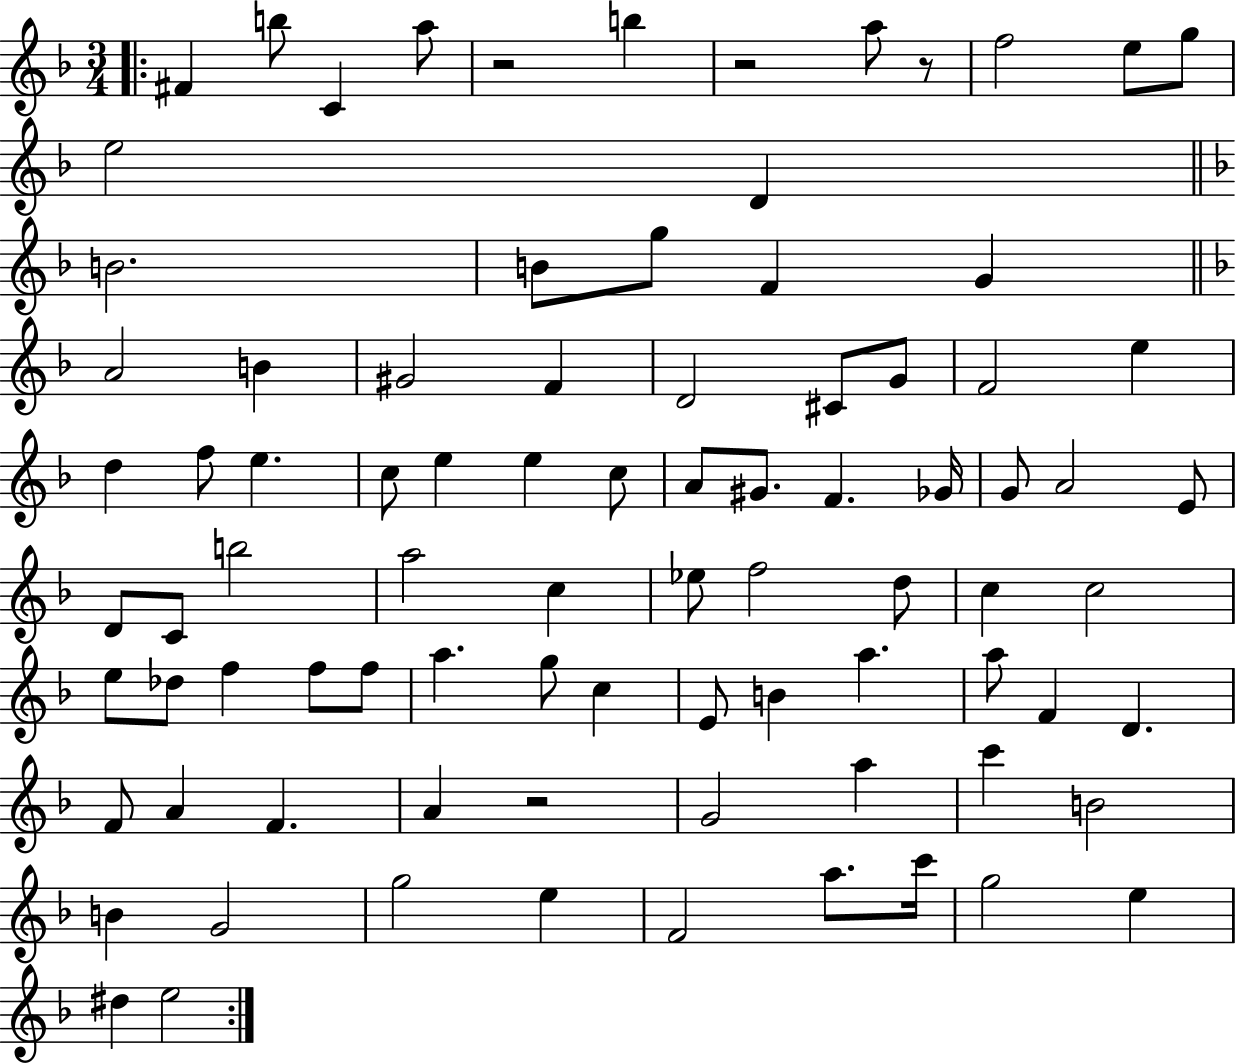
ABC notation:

X:1
T:
M:3/4
L:1/8
K:F
|: ^F2 =b C2 a | z4 =b2 | z4 a z | f4 e g |
e4 D2 ||
K:F
=B6 | =B g F2 G2 ||
K:F
A4 =B2 | ^G4 F2 | D4 ^C G | F4 e2 |
d2 f e3 | c e2 e2 c | A ^G3/2 F3 _G/2 | G A4 E |
D C =b4 | a4 c2 | _e f4 d | c2 c4 |
e _d f2 f f | a3 g c2 | E =B2 a3 | a F2 D3 |
F A2 F3 | A2 z4 | G4 a2 | c'2 =B4 |
=B2 G4 | g4 e2 | F4 a3/2 c'/2 | g4 e2 |
^d2 e4 :|